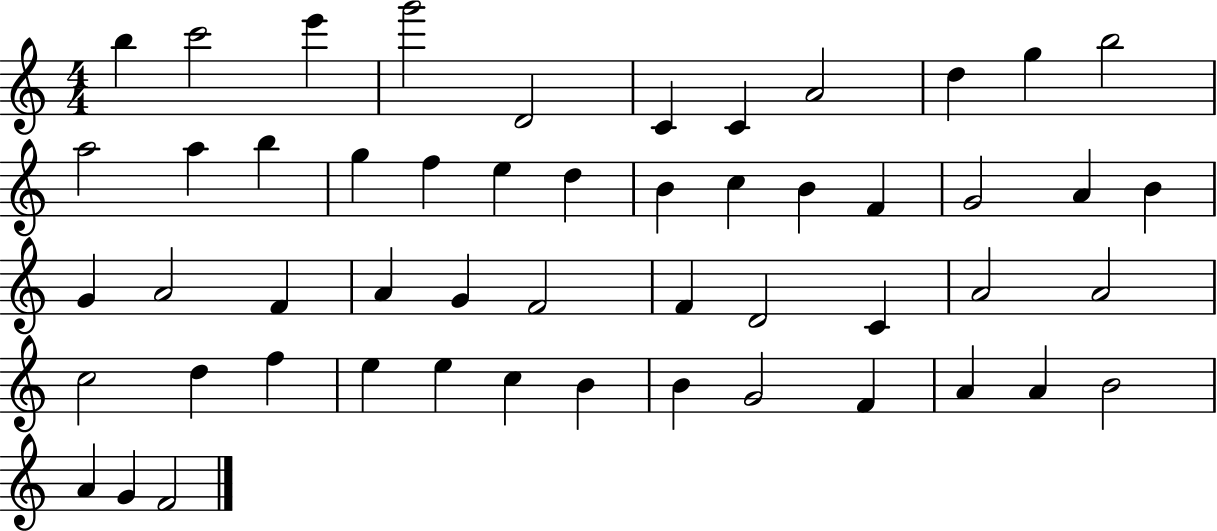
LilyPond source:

{
  \clef treble
  \numericTimeSignature
  \time 4/4
  \key c \major
  b''4 c'''2 e'''4 | g'''2 d'2 | c'4 c'4 a'2 | d''4 g''4 b''2 | \break a''2 a''4 b''4 | g''4 f''4 e''4 d''4 | b'4 c''4 b'4 f'4 | g'2 a'4 b'4 | \break g'4 a'2 f'4 | a'4 g'4 f'2 | f'4 d'2 c'4 | a'2 a'2 | \break c''2 d''4 f''4 | e''4 e''4 c''4 b'4 | b'4 g'2 f'4 | a'4 a'4 b'2 | \break a'4 g'4 f'2 | \bar "|."
}